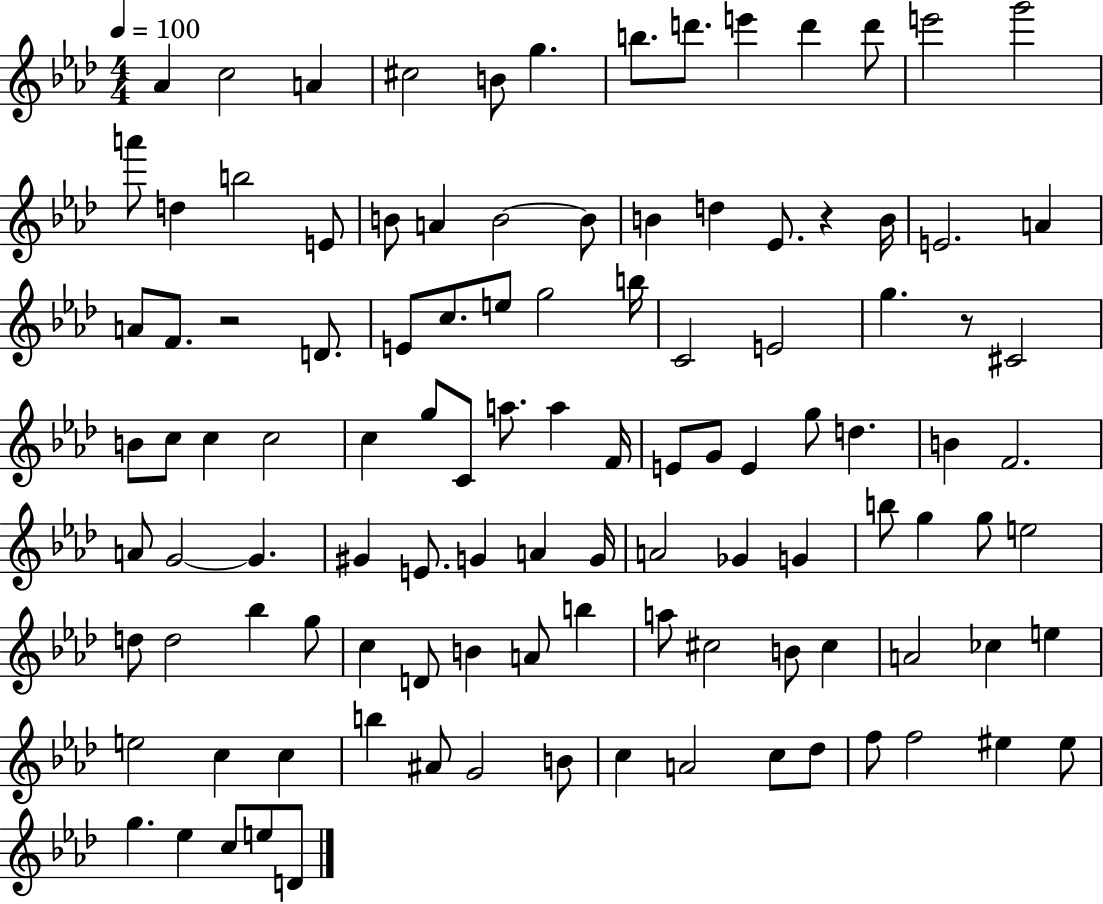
Ab4/q C5/h A4/q C#5/h B4/e G5/q. B5/e. D6/e. E6/q D6/q D6/e E6/h G6/h A6/e D5/q B5/h E4/e B4/e A4/q B4/h B4/e B4/q D5/q Eb4/e. R/q B4/s E4/h. A4/q A4/e F4/e. R/h D4/e. E4/e C5/e. E5/e G5/h B5/s C4/h E4/h G5/q. R/e C#4/h B4/e C5/e C5/q C5/h C5/q G5/e C4/e A5/e. A5/q F4/s E4/e G4/e E4/q G5/e D5/q. B4/q F4/h. A4/e G4/h G4/q. G#4/q E4/e. G4/q A4/q G4/s A4/h Gb4/q G4/q B5/e G5/q G5/e E5/h D5/e D5/h Bb5/q G5/e C5/q D4/e B4/q A4/e B5/q A5/e C#5/h B4/e C#5/q A4/h Cb5/q E5/q E5/h C5/q C5/q B5/q A#4/e G4/h B4/e C5/q A4/h C5/e Db5/e F5/e F5/h E#5/q E#5/e G5/q. Eb5/q C5/e E5/e D4/e